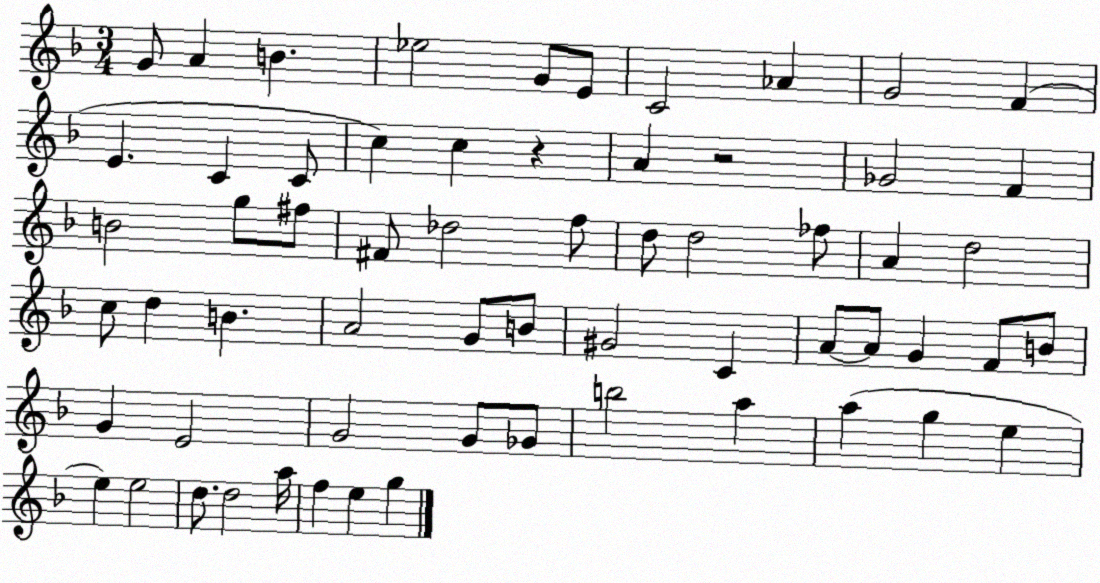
X:1
T:
M:3/4
L:1/8
K:F
G A2 =B3 | _e4 G =E | C4 _A2 | G4 (F2 |
E3 C2 C | c2) c2 z2 | A2 z4 | _G4 F2 |
=B4 g ^f | ^F _d4 =f | d d4 _f | A2 d4 |
c d2 =B3 | A4 G =B | ^G4 C2 | A- A G2 F =B |
G2 E4 | G4 G _G | =b4 a2 | (a2 g2 e2 |
e2) e4 | d3/2 d4 a/2 | f2 e2 g2 |]